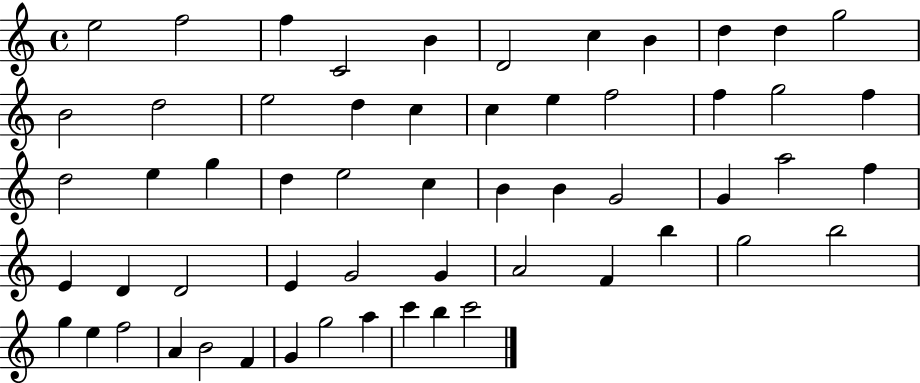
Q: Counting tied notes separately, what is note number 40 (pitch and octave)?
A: G4